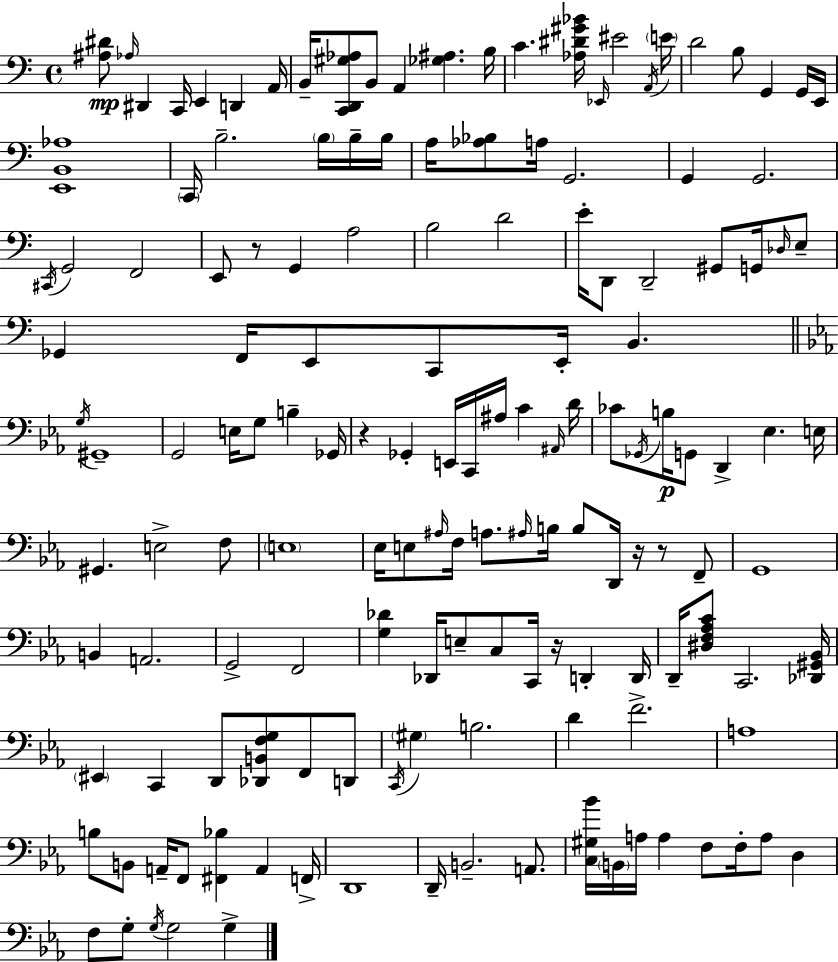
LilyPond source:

{
  \clef bass
  \time 4/4
  \defaultTimeSignature
  \key a \minor
  <ais dis'>8\mp \grace { aes16 } dis,4 c,16 e,4 d,4 a,16 | b,16-- <c, d, gis aes>8 b,8 a,4 <ges ais>4. b16 | c'4. <aes dis' gis' bes'>16 \grace { ees,16 } eis'2 \acciaccatura { a,16 } \parenthesize e'16 | d'2 b8 g,4 g,16 e,16 | \break <e, b, aes>1 | \parenthesize c,16 b2.-- \parenthesize b16 b16-- b16 | a16 <aes bes>8 a16 g,2. | g,4 g,2. | \break \acciaccatura { cis,16 } g,2 f,2 | e,8 r8 g,4 a2 | b2 d'2 | e'16-. d,8 d,2-- gis,8 g,16 \grace { des16 } e8-- | \break ges,4 f,16 e,8 c,8 e,16-. b,4. | \bar "||" \break \key c \minor \acciaccatura { g16 } gis,1-- | g,2 e16 g8 b4-- ges,16 | r4 ges,4-. e,16 c,16 ais16 c'4 \grace { ais,16 } d'16 | ces'8 \acciaccatura { ges,16 }\p b16 g,8 d,4-> ees4. e16 | \break gis,4. e2-> f8 | \parenthesize e1 | ees16 e8 \grace { ais16 } f16 a8. \grace { ais16 } b16 b8 d,16 r16 r8 f,8-- | g,1 | \break b,4 a,2. | g,2-> f,2 | <g des'>4 des,16 e8-- c8 c,16 r16 d,4-. d,16 | d,16-- <dis f aes c'>8 c,2. <des, gis, bes,>16 | \break \parenthesize eis,4 c,4 d,8 <des, b, f g>8 f,8 d,8 | \acciaccatura { c,16 } \parenthesize gis4 b2. | d'4 f'2.-> | a1 | \break b8 b,8 a,16-- f,8 <fis, bes>4 a,4 f,16-> | d,1 | d,16-- b,2.-- a,8. | <c gis bes'>16 \parenthesize b,16 a16 a4 f8 f16-. a8 d4 | \break f8 g8-. \acciaccatura { g16 } g2 g4-> | \bar "|."
}